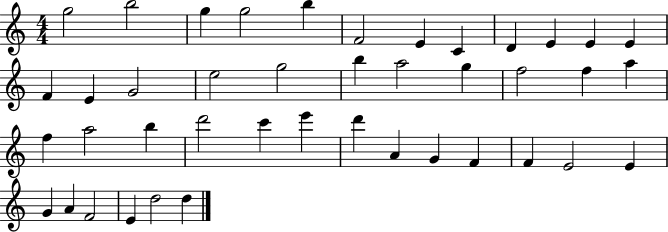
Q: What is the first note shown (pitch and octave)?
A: G5